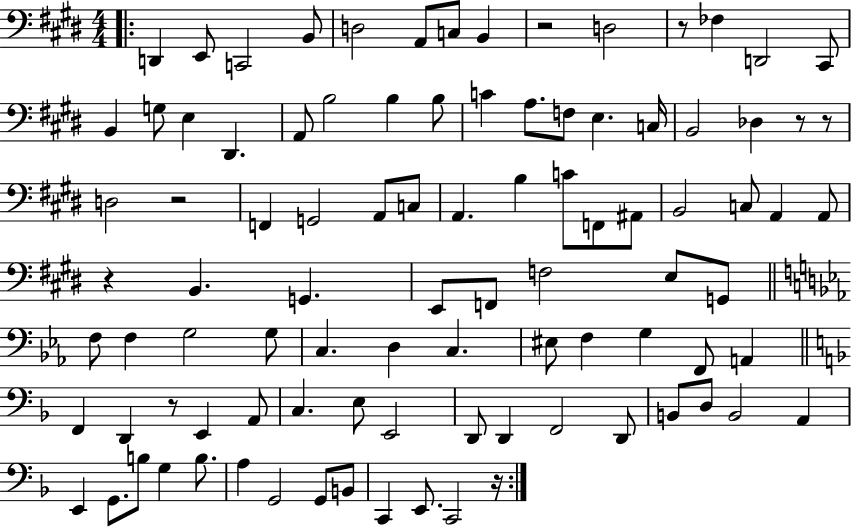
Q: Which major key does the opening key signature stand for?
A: E major